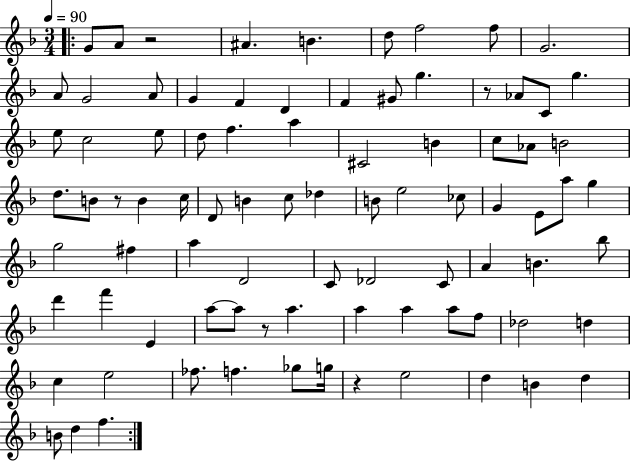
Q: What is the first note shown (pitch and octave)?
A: G4